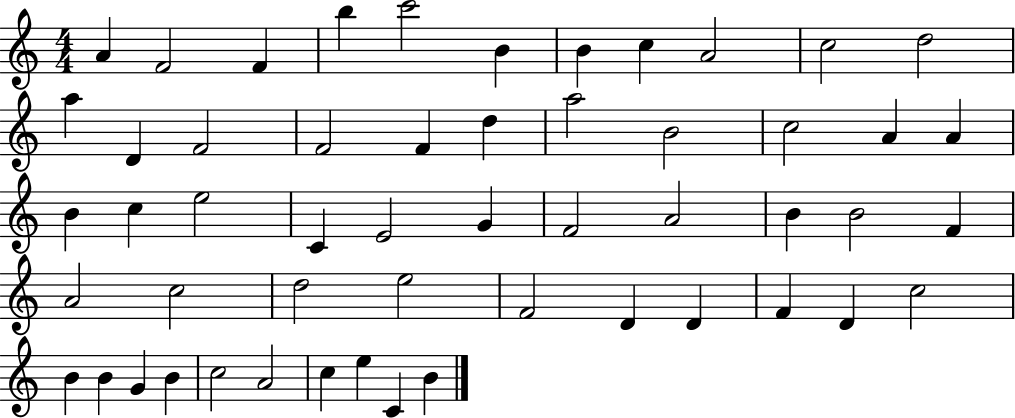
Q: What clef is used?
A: treble